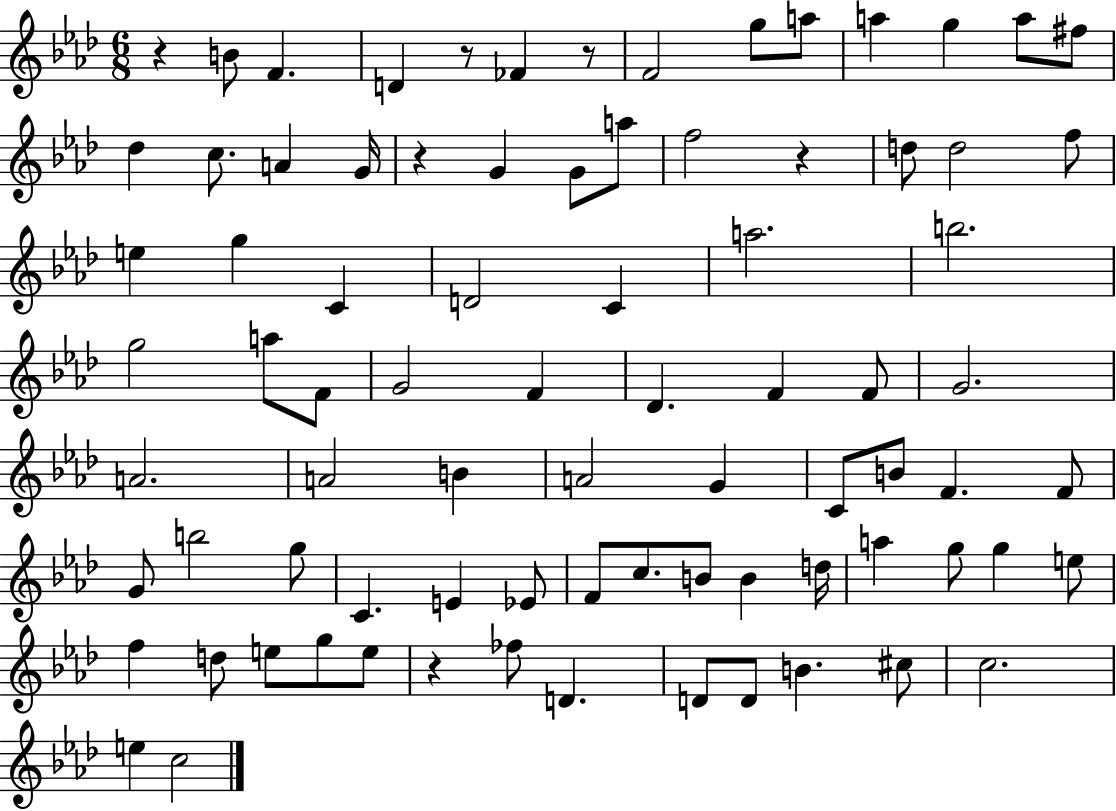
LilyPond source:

{
  \clef treble
  \numericTimeSignature
  \time 6/8
  \key aes \major
  r4 b'8 f'4. | d'4 r8 fes'4 r8 | f'2 g''8 a''8 | a''4 g''4 a''8 fis''8 | \break des''4 c''8. a'4 g'16 | r4 g'4 g'8 a''8 | f''2 r4 | d''8 d''2 f''8 | \break e''4 g''4 c'4 | d'2 c'4 | a''2. | b''2. | \break g''2 a''8 f'8 | g'2 f'4 | des'4. f'4 f'8 | g'2. | \break a'2. | a'2 b'4 | a'2 g'4 | c'8 b'8 f'4. f'8 | \break g'8 b''2 g''8 | c'4. e'4 ees'8 | f'8 c''8. b'8 b'4 d''16 | a''4 g''8 g''4 e''8 | \break f''4 d''8 e''8 g''8 e''8 | r4 fes''8 d'4. | d'8 d'8 b'4. cis''8 | c''2. | \break e''4 c''2 | \bar "|."
}